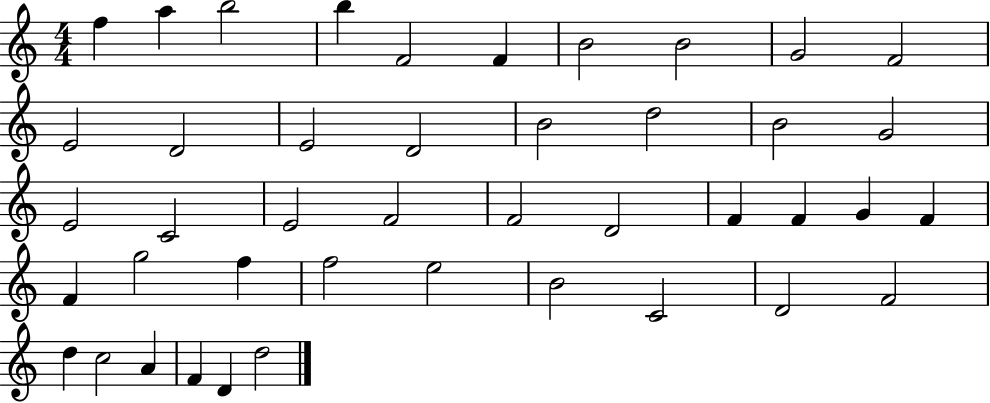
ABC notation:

X:1
T:
M:4/4
L:1/8
K:C
f2 a2 b4 | b2 F4 F2 | B4 B4 | G4 F4 |
E4 D4 | E4 D4 | B4 d4 | B4 G4 |
E4 C4 | E4 F4 | F4 D4 | F2 F2 G2 F2 |
F2 g4 f2 | f4 e4 | B4 C4 | D4 F4 |
d2 c4 A2 | F2 D2 d4 |]